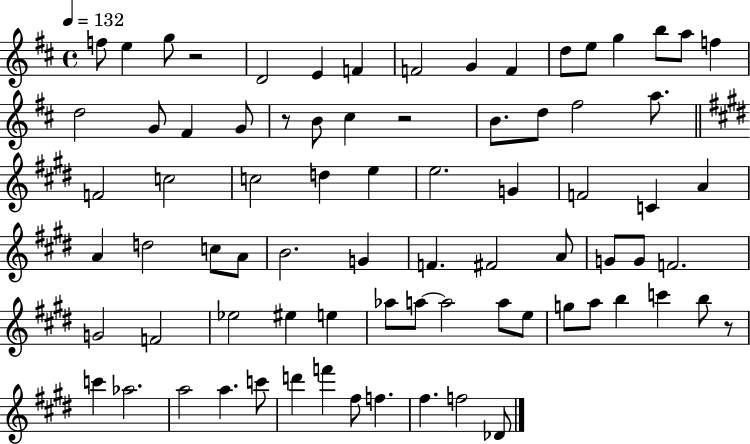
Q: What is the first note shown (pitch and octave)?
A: F5